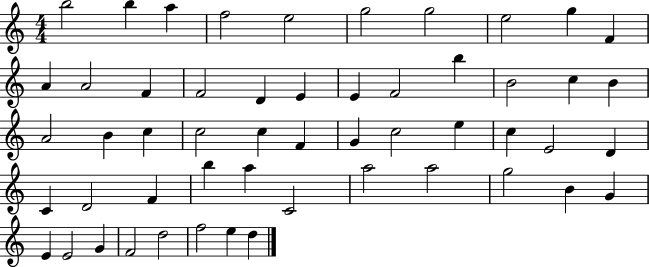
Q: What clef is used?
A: treble